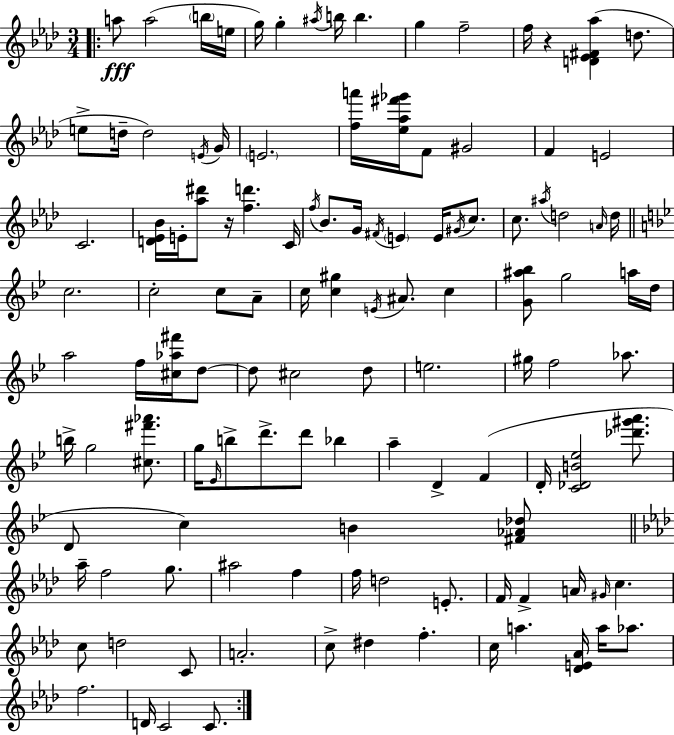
A5/e A5/h B5/s E5/s G5/s G5/q {A#5/s} B5/s B5/q. G5/q F5/h F5/s R/q [D4,Eb4,F#4,Ab5]/q D5/e. E5/e D5/s D5/h {E4/s} G4/s E4/h. [F5,A6]/s [Eb5,Ab5,F#6,Gb6]/s F4/e G#4/h F4/q E4/h C4/h. [D4,Eb4,Bb4]/s E4/s [Ab5,D#6]/e R/s [F5,D6]/q. C4/s {F5/s} Bb4/e. G4/s {F#4/s} E4/q E4/s {G#4/s} C5/e. C5/e. {A#5/s} D5/h {A4/s} D5/s C5/h. C5/h C5/e A4/e C5/s [C5,G#5]/q {E4/s} A#4/e. C5/q [G4,A#5,Bb5]/e G5/h A5/s D5/s A5/h F5/s [C#5,Ab5,F#6]/s D5/e D5/e C#5/h D5/e E5/h. G#5/s F5/h Ab5/e. B5/s G5/h [C#5,F#6,Ab6]/e. G5/s {Eb4/s} B5/e D6/e. D6/e Bb5/q A5/q D4/q F4/q D4/s [C4,Db4,B4,Eb5]/h [Db6,G#6,A6]/e. D4/e C5/q B4/q [F#4,Ab4,Db5]/e Ab5/s F5/h G5/e. A#5/h F5/q F5/s D5/h E4/e. F4/s F4/q A4/s {G#4/s} C5/q. C5/e D5/h C4/e A4/h. C5/e D#5/q F5/q. C5/s A5/q. [Db4,E4,Ab4]/s A5/s Ab5/e. F5/h. D4/s C4/h C4/e.